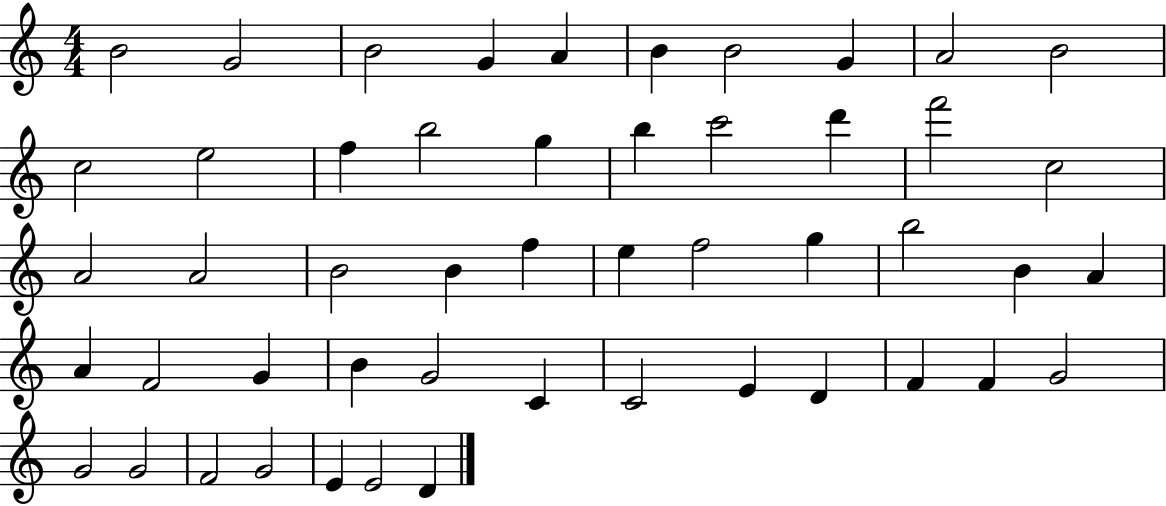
B4/h G4/h B4/h G4/q A4/q B4/q B4/h G4/q A4/h B4/h C5/h E5/h F5/q B5/h G5/q B5/q C6/h D6/q F6/h C5/h A4/h A4/h B4/h B4/q F5/q E5/q F5/h G5/q B5/h B4/q A4/q A4/q F4/h G4/q B4/q G4/h C4/q C4/h E4/q D4/q F4/q F4/q G4/h G4/h G4/h F4/h G4/h E4/q E4/h D4/q